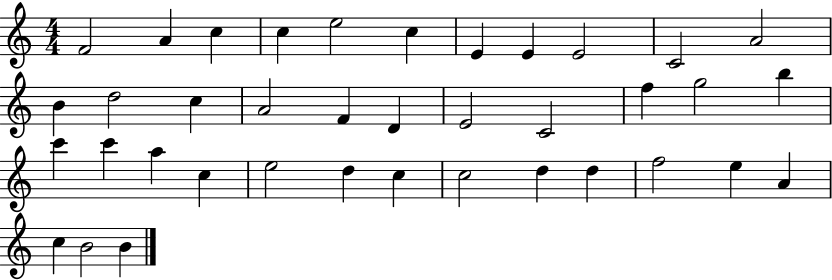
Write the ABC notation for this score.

X:1
T:
M:4/4
L:1/8
K:C
F4 A2 c2 | c2 e4 c2 | E2 E2 E4 | C4 A4 |
B2 d4 c2 | A4 F2 D2 | E4 C4 | f2 g4 b2 |
c'2 c'2 a2 c2 | e4 d2 c2 | c4 d2 d2 | f4 e2 A2 |
c2 B4 B2 |]